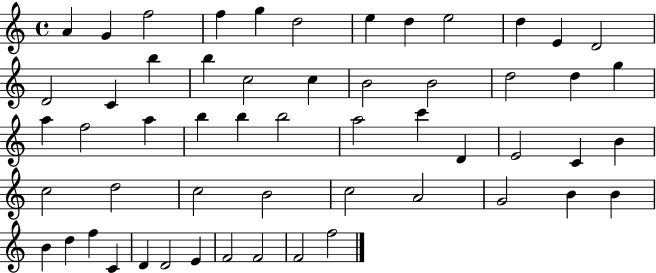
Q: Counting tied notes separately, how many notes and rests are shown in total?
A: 55